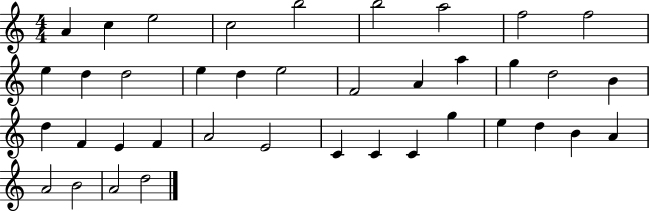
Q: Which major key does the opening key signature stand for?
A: C major